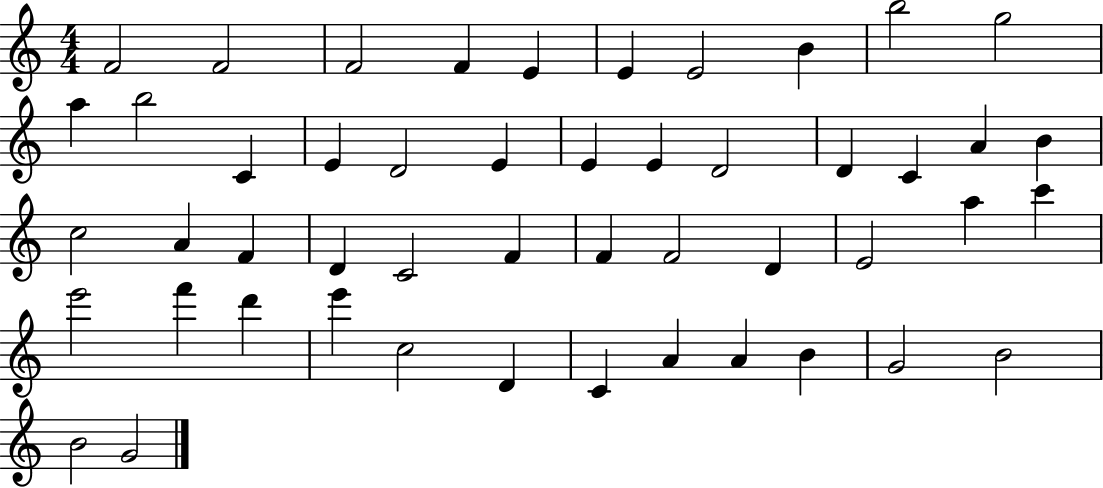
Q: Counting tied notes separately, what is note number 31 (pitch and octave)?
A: F4